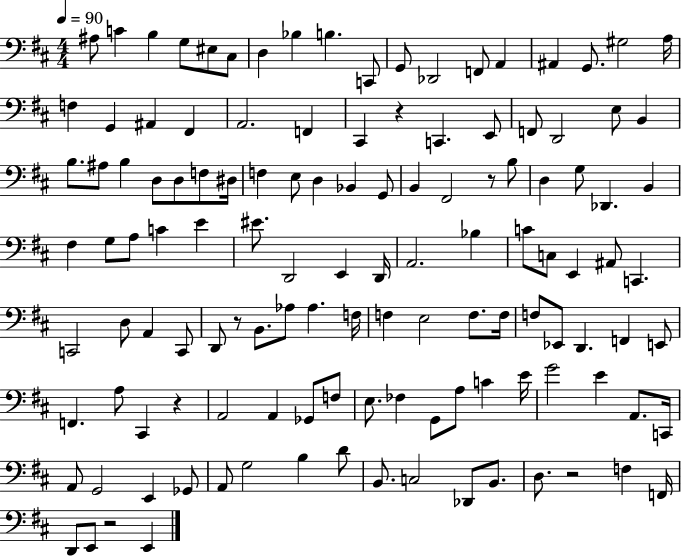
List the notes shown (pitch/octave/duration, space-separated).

A#3/e C4/q B3/q G3/e E#3/e C#3/e D3/q Bb3/q B3/q. C2/e G2/e Db2/h F2/e A2/q A#2/q G2/e. G#3/h A3/s F3/q G2/q A#2/q F#2/q A2/h. F2/q C#2/q R/q C2/q. E2/e F2/e D2/h E3/e B2/q B3/e. A#3/e B3/q D3/e D3/e F3/e D#3/s F3/q E3/e D3/q Bb2/q G2/e B2/q F#2/h R/e B3/e D3/q G3/e Db2/q. B2/q F#3/q G3/e A3/e C4/q E4/q E#4/e. D2/h E2/q D2/s A2/h. Bb3/q C4/e C3/e E2/q A#2/e C2/q. C2/h D3/e A2/q C2/e D2/e R/e B2/e. Ab3/e Ab3/q. F3/s F3/q E3/h F3/e. F3/s F3/e Eb2/e D2/q. F2/q E2/e F2/q. A3/e C#2/q R/q A2/h A2/q Gb2/e F3/e E3/e. Fb3/q G2/e A3/e C4/q E4/s G4/h E4/q A2/e. C2/s A2/e G2/h E2/q Gb2/e A2/e G3/h B3/q D4/e B2/e. C3/h Db2/e B2/e. D3/e. R/h F3/q F2/s D2/e E2/e R/h E2/q